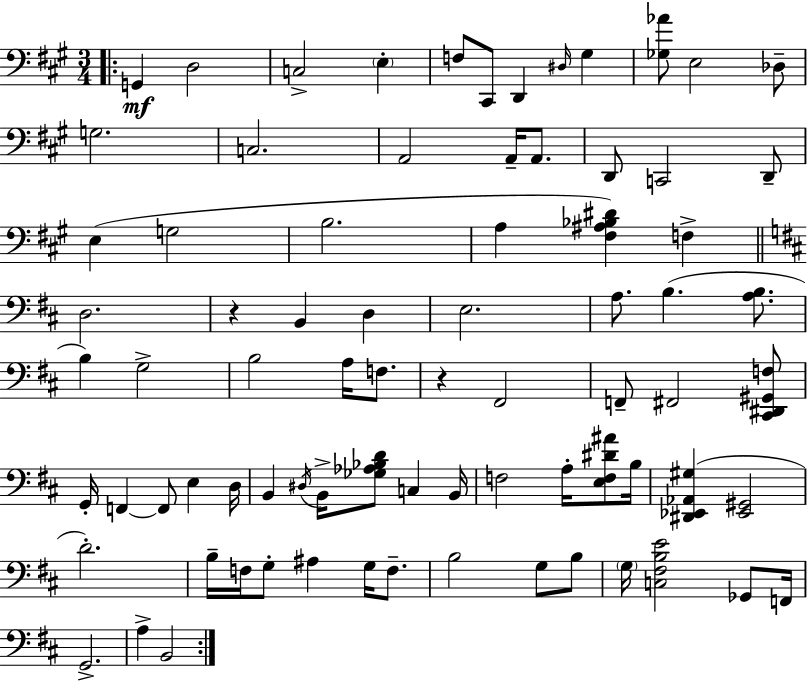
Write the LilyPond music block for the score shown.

{
  \clef bass
  \numericTimeSignature
  \time 3/4
  \key a \major
  \repeat volta 2 { \bar ".|:" g,4\mf d2 | c2-> \parenthesize e4-. | f8 cis,8 d,4 \grace { dis16 } gis4 | <ges aes'>8 e2 des8-- | \break g2. | c2. | a,2 a,16-- a,8. | d,8 c,2 d,8-- | \break e4( g2 | b2. | a4 <fis ais bes dis'>4) f4-> | \bar "||" \break \key d \major d2. | r4 b,4 d4 | e2. | a8. b4.( <a b>8. | \break b4) g2-> | b2 a16 f8. | r4 fis,2 | f,8-- fis,2 <cis, dis, gis, f>8 | \break g,16-. f,4~ f,8 e4 d16 | b,4 \acciaccatura { dis16 } b,16-> <ges aes bes d'>8 c4 b,16 | f2 a16-. <e f dis' ais'>8 b16 | <dis, ees, aes, gis>4( <ees, gis,>2 | \break d'2.-.) | b16-- f16 g8-. ais4 g16 f8.-- | b2 g8 b8 | \parenthesize g16 <c fis b e'>2 ges,8 f,16 | \break g,2.-> | a4-> b,2 | }
}